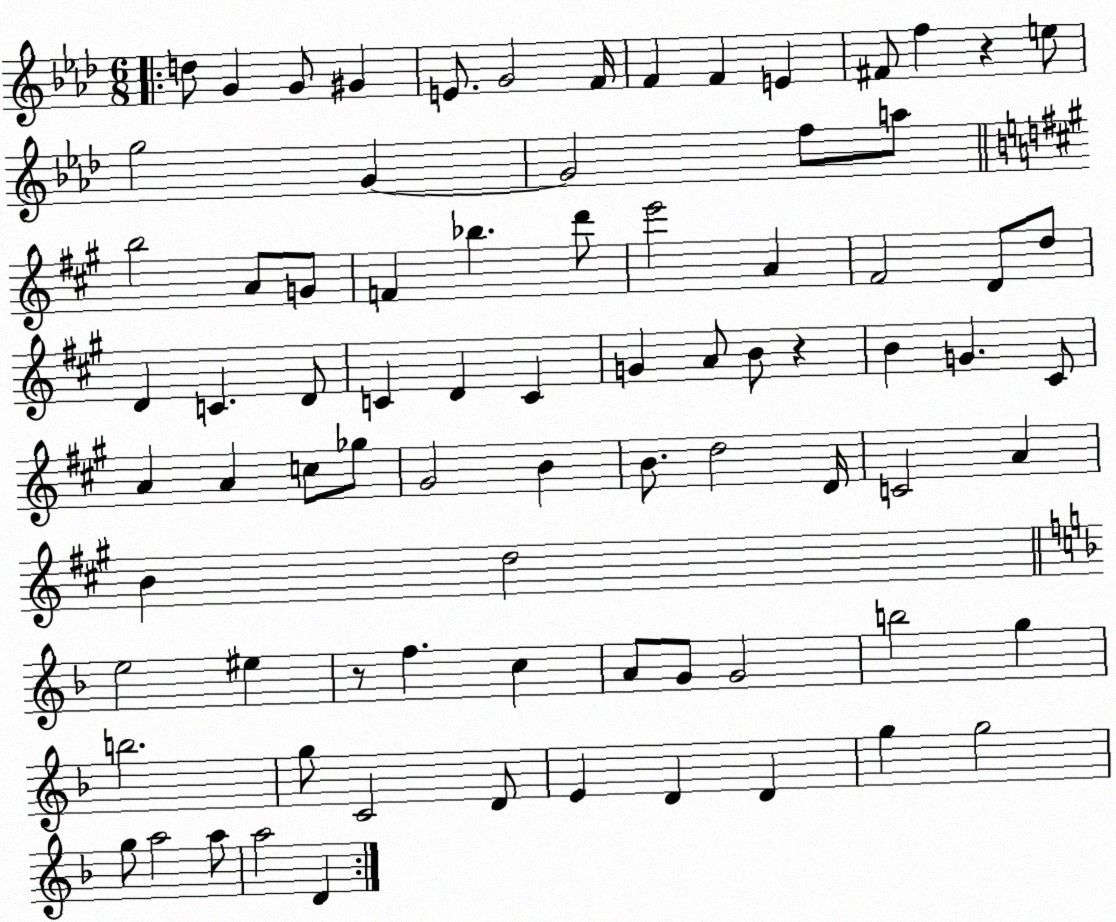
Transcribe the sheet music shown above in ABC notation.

X:1
T:
M:6/8
L:1/8
K:Ab
|: =d G2 G ^G2 | =E3/2 G4 F/2 | F2 F2 =E2 | ^F =f2 z2 =e |
g4 G2- | G4 f =a ||
K:A
b4 A =G | =F2 _b3 d' | e'4 A2 | F4 D d |
D2 =C3 D | =C2 D2 =C2 | =G2 A B z2 | B2 =G3 C |
A2 A2 =c _g | G4 B2 | B3/2 d4 D/2 | =C4 A2 |
B2 d4 ||
K:F
e4 ^e2 | z f3 c2 | A G G4 | =b4 g2 |
=b6 | g C4 D | E2 D2 D2 | g2 g4 |
g a4 a | a4 D2 :|